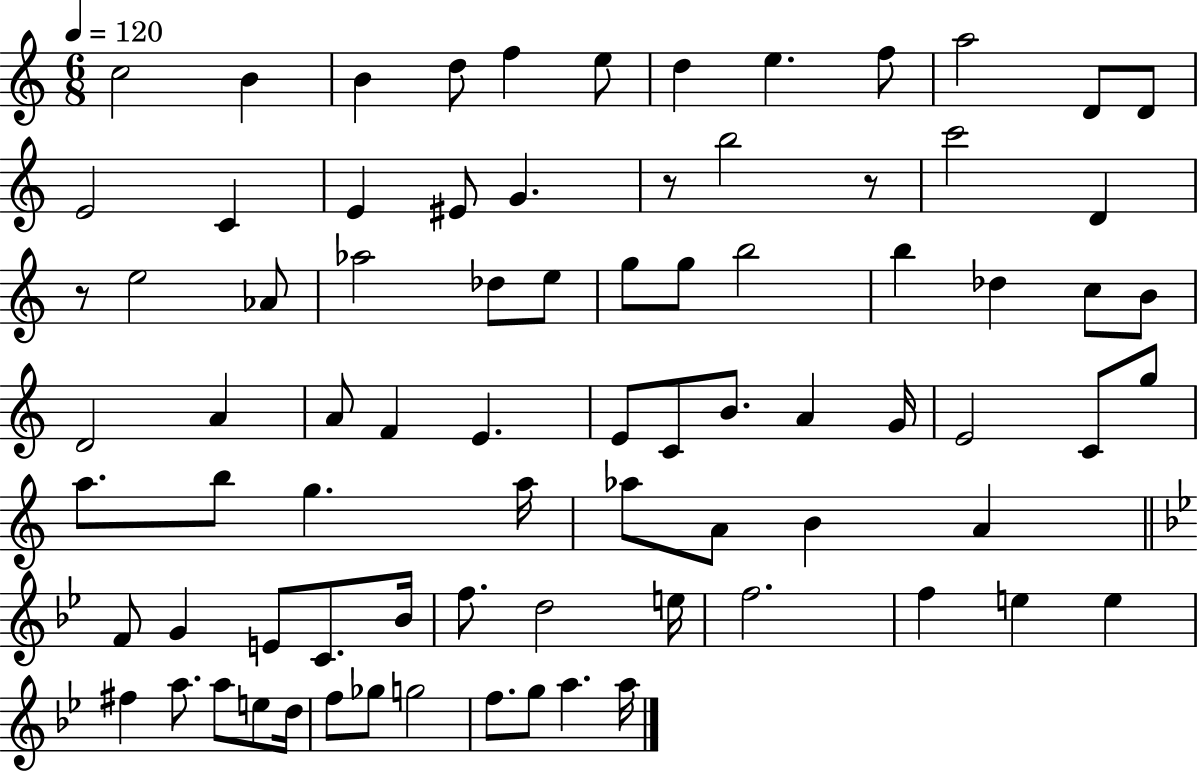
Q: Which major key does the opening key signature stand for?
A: C major